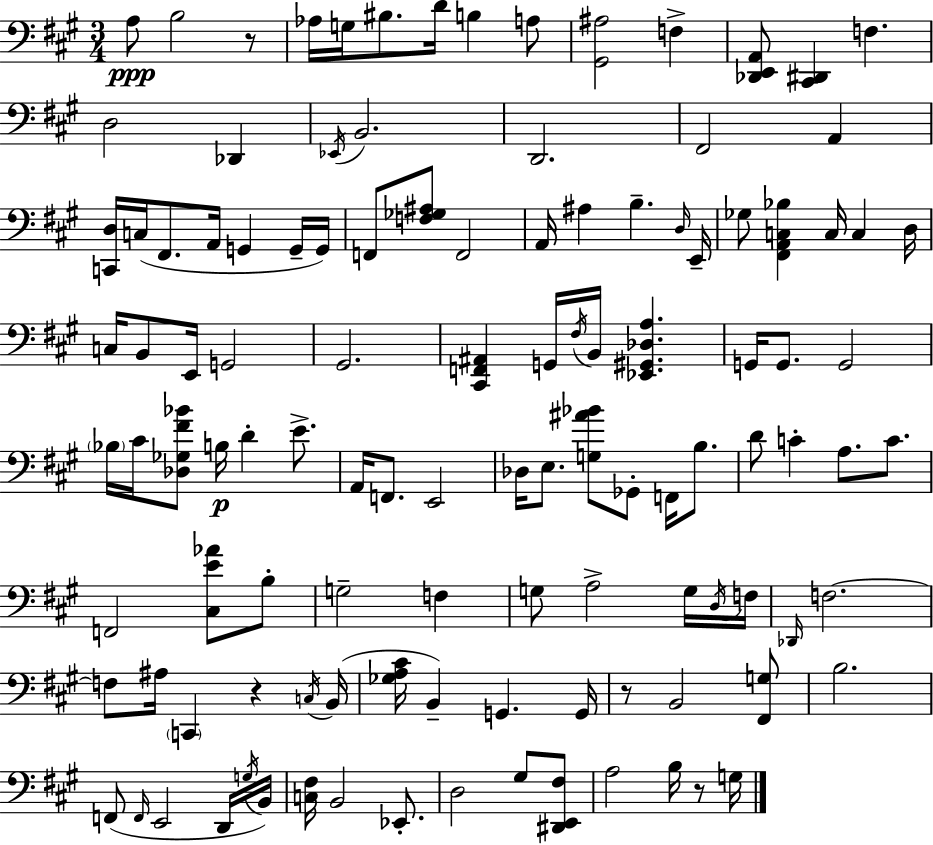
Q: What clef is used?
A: bass